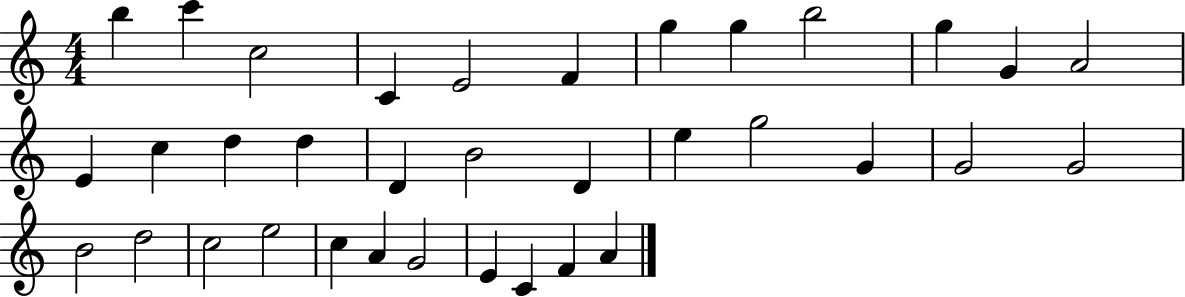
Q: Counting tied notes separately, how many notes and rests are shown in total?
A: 35